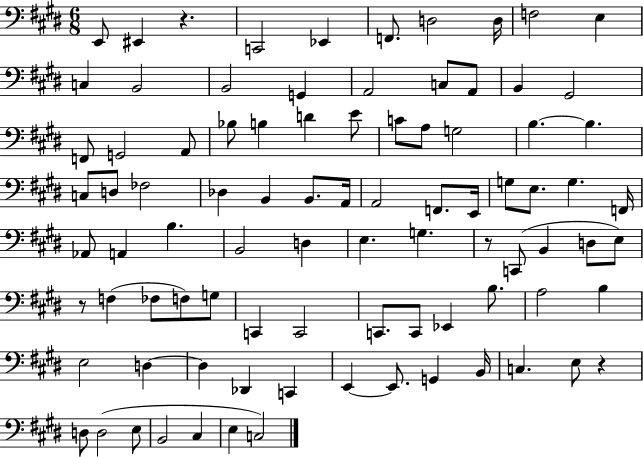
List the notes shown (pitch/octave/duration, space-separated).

E2/e E#2/q R/q. C2/h Eb2/q F2/e. D3/h D3/s F3/h E3/q C3/q B2/h B2/h G2/q A2/h C3/e A2/e B2/q G#2/h F2/e G2/h A2/e Bb3/e B3/q D4/q E4/e C4/e A3/e G3/h B3/q. B3/q. C3/e D3/e Fb3/h Db3/q B2/q B2/e. A2/s A2/h F2/e. E2/s G3/e E3/e. G3/q. F2/s Ab2/e A2/q B3/q. B2/h D3/q E3/q. G3/q. R/e C2/e B2/q D3/e E3/e R/e F3/q Fb3/e F3/e G3/e C2/q C2/h C2/e. C2/e Eb2/q B3/e. A3/h B3/q E3/h D3/q D3/q Db2/q C2/q E2/q E2/e. G2/q B2/s C3/q. E3/e R/q D3/e D3/h E3/e B2/h C#3/q E3/q C3/h